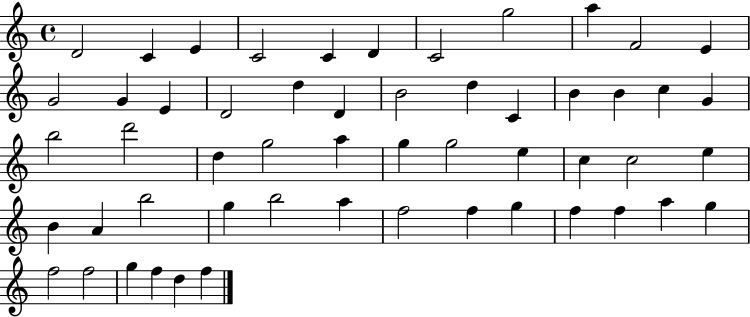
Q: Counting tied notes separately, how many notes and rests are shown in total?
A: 54